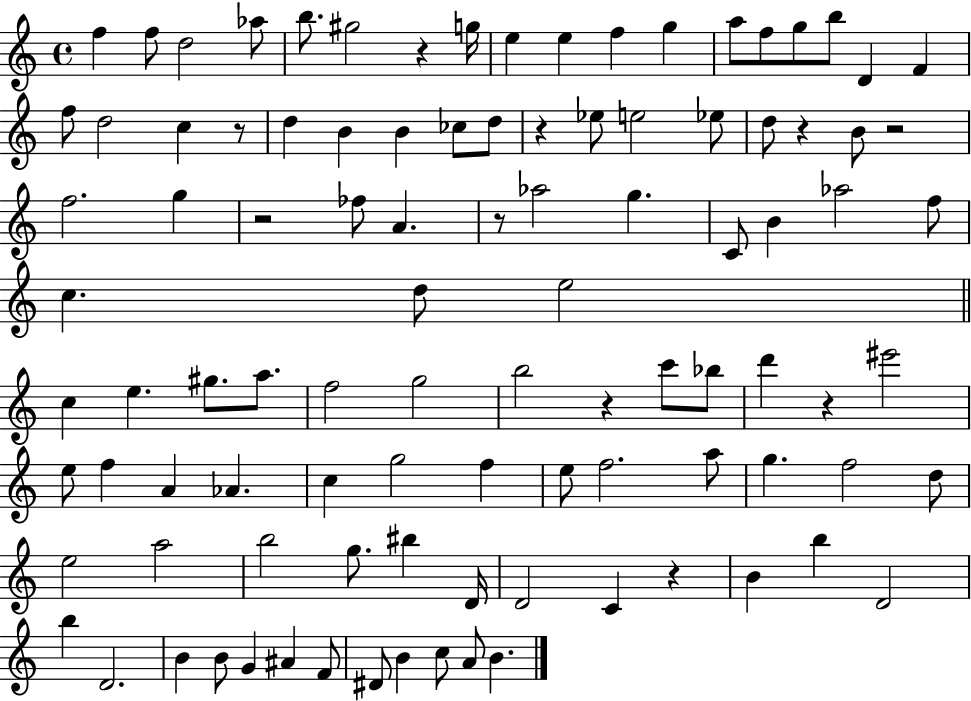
{
  \clef treble
  \time 4/4
  \defaultTimeSignature
  \key c \major
  f''4 f''8 d''2 aes''8 | b''8. gis''2 r4 g''16 | e''4 e''4 f''4 g''4 | a''8 f''8 g''8 b''8 d'4 f'4 | \break f''8 d''2 c''4 r8 | d''4 b'4 b'4 ces''8 d''8 | r4 ees''8 e''2 ees''8 | d''8 r4 b'8 r2 | \break f''2. g''4 | r2 fes''8 a'4. | r8 aes''2 g''4. | c'8 b'4 aes''2 f''8 | \break c''4. d''8 e''2 | \bar "||" \break \key a \minor c''4 e''4. gis''8. a''8. | f''2 g''2 | b''2 r4 c'''8 bes''8 | d'''4 r4 eis'''2 | \break e''8 f''4 a'4 aes'4. | c''4 g''2 f''4 | e''8 f''2. a''8 | g''4. f''2 d''8 | \break e''2 a''2 | b''2 g''8. bis''4 d'16 | d'2 c'4 r4 | b'4 b''4 d'2 | \break b''4 d'2. | b'4 b'8 g'4 ais'4 f'8 | dis'8 b'4 c''8 a'8 b'4. | \bar "|."
}